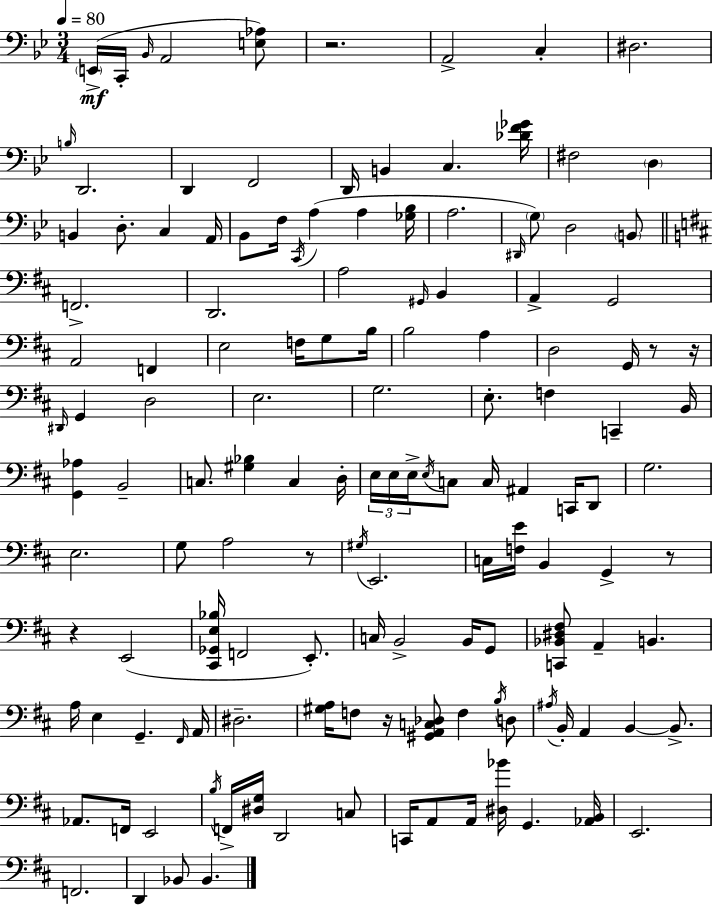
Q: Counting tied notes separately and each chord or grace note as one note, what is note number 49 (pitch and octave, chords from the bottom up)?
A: D3